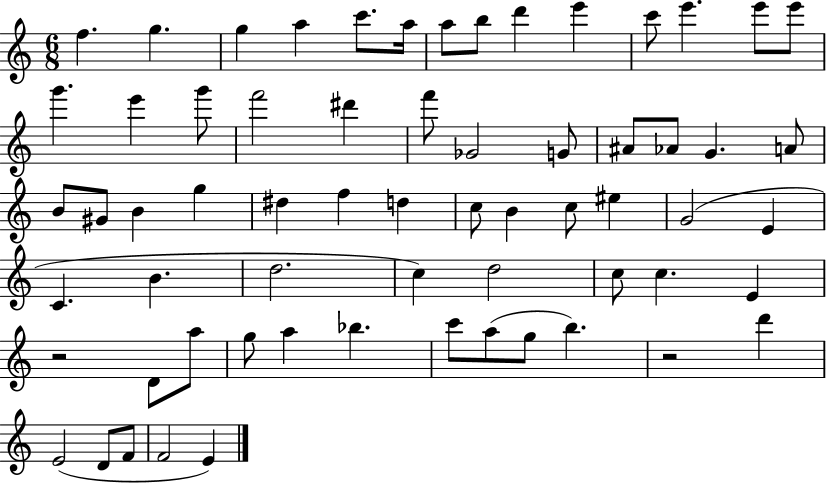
{
  \clef treble
  \numericTimeSignature
  \time 6/8
  \key c \major
  f''4. g''4. | g''4 a''4 c'''8. a''16 | a''8 b''8 d'''4 e'''4 | c'''8 e'''4. e'''8 e'''8 | \break g'''4. e'''4 g'''8 | f'''2 dis'''4 | f'''8 ges'2 g'8 | ais'8 aes'8 g'4. a'8 | \break b'8 gis'8 b'4 g''4 | dis''4 f''4 d''4 | c''8 b'4 c''8 eis''4 | g'2( e'4 | \break c'4. b'4. | d''2. | c''4) d''2 | c''8 c''4. e'4 | \break r2 d'8 a''8 | g''8 a''4 bes''4. | c'''8 a''8( g''8 b''4.) | r2 d'''4 | \break e'2( d'8 f'8 | f'2 e'4) | \bar "|."
}